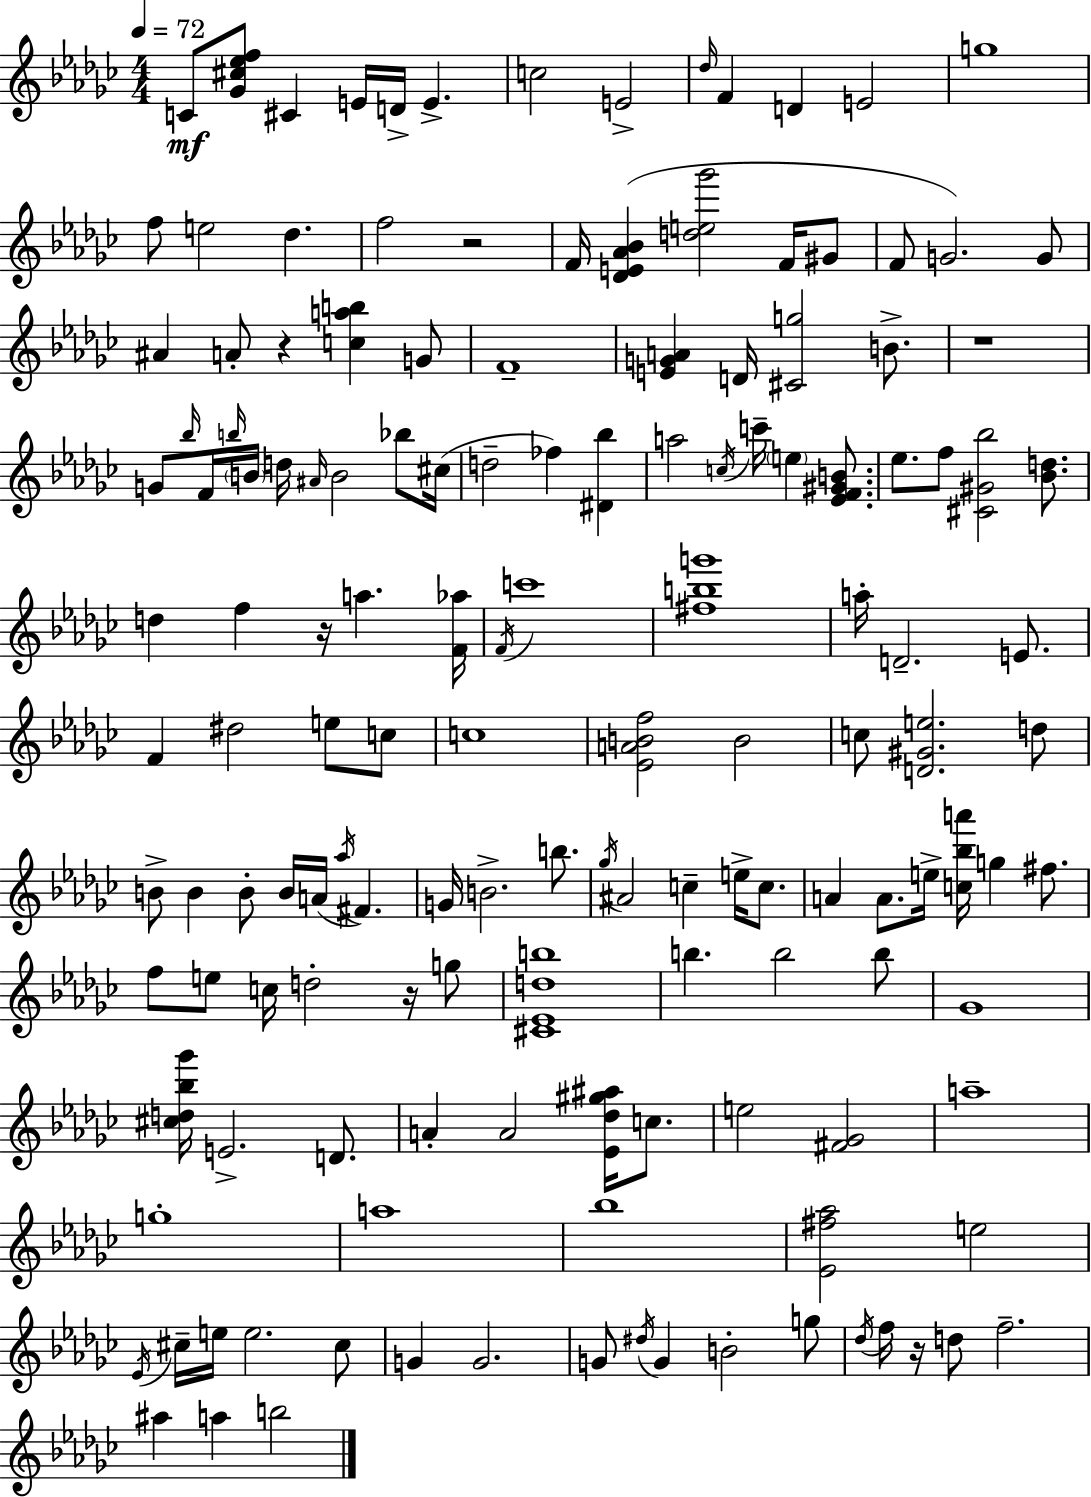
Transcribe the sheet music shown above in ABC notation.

X:1
T:
M:4/4
L:1/8
Q:1/4=72
K:Ebm
!mf!=C [G^cef] ^C2 =E/2 !accent!=D/2 !accent!=E3 | =c4 !accent!=E4 | {d/2} F2 =D2 =E4 | =g8 |
f =e4 d3 | f4 z4 | F/2 ([D=EAB]2 [=d=eg']4 F/2 ^G | F =G6) =G |
^A2 .=A z2 [=c=a=b]2 =G | !tenuto!F8 | [=E=G=A]2 =D/2 [^C=g]4 !accent!=B3/2 | z8 |
=G {b/2} F/2 {=b/2} =B/2 =d/2 {^A/2} =B4 _b (^c/2 | !tenuto!=d4 _f2) [^Db]2 | =a4 {/=c/2} !tenuto!=c'/2 =e2 [_EF^G=B]3/2 | e3/2 f [^C^Gb]4 [B=d]3/2 |
=d2 f2 z/2 =a3 [F_a]/2 | {/F/2} =c'8 | [^f=b=g']8 | .=a/2 !tenuto!=D6 =E3/2 |
F2 ^d4 =e =c | =c8 | [E=A=Bf]4 =B4 | =c [=D^G=e]6 =d |
!accent!=B =B2 .=B =B/2 (=A/2 {/_a/2} ^F3) | =G/2 !accent!=B6 =b3/2 | {/g/2} ^A4 !tenuto!=c2 !accent!=e/2 =c3/2 | =A2 =A3/2 !accent!=e/2 [=cb=a']/2 =g2 ^f3/2 |
f =e =c/2 .=d4 z/2 =g | [^CE=d=b]8 | =b3 =b4 =b | G8 |
[^c=dbg']/2 !accent!=E6 =D3/2 | .=A2 =A4 [Ed^g^a]/2 =c3/2 | =e4 [^FG]4 | !tenuto!=a8 |
.=g8 | =a8 | b8 | [E^fa]4 =e4 |
{/E/2} !tenuto!^c/2 =e/2 =e6 ^c | =G2 =G6 | =G {/^d/2} =G2 .=B4 =g | {/d/2} f/2 z/2 =d !tenuto!f6 |
^a2 =a2 =b4 |]